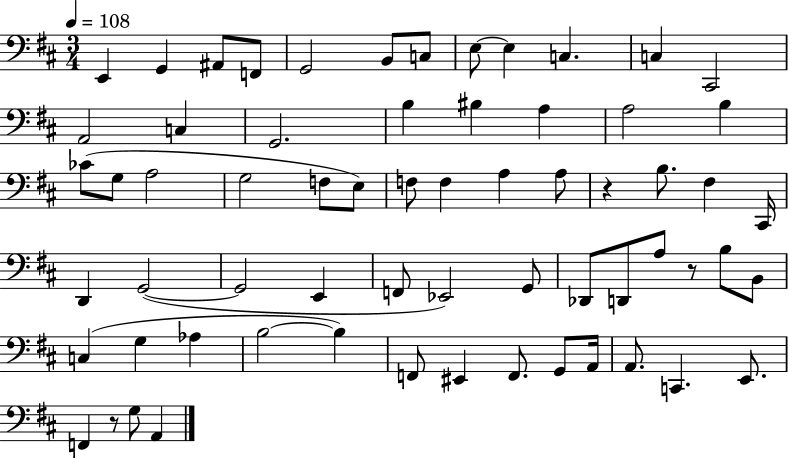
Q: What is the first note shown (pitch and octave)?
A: E2